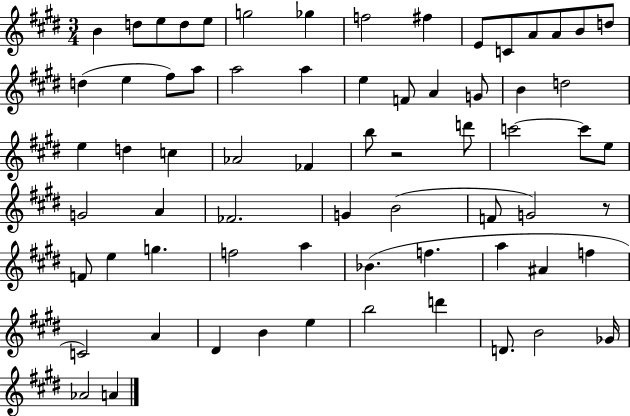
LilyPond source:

{
  \clef treble
  \numericTimeSignature
  \time 3/4
  \key e \major
  b'4 d''8 e''8 d''8 e''8 | g''2 ges''4 | f''2 fis''4 | e'8 c'8 a'8 a'8 b'8 d''8 | \break d''4( e''4 fis''8) a''8 | a''2 a''4 | e''4 f'8 a'4 g'8 | b'4 d''2 | \break e''4 d''4 c''4 | aes'2 fes'4 | b''8 r2 d'''8 | c'''2~ c'''8 e''8 | \break g'2 a'4 | fes'2. | g'4 b'2( | f'8 g'2) r8 | \break f'8 e''4 g''4. | f''2 a''4 | bes'4.( f''4. | a''4 ais'4 f''4 | \break c'2) a'4 | dis'4 b'4 e''4 | b''2 d'''4 | d'8. b'2 ges'16 | \break aes'2 a'4 | \bar "|."
}